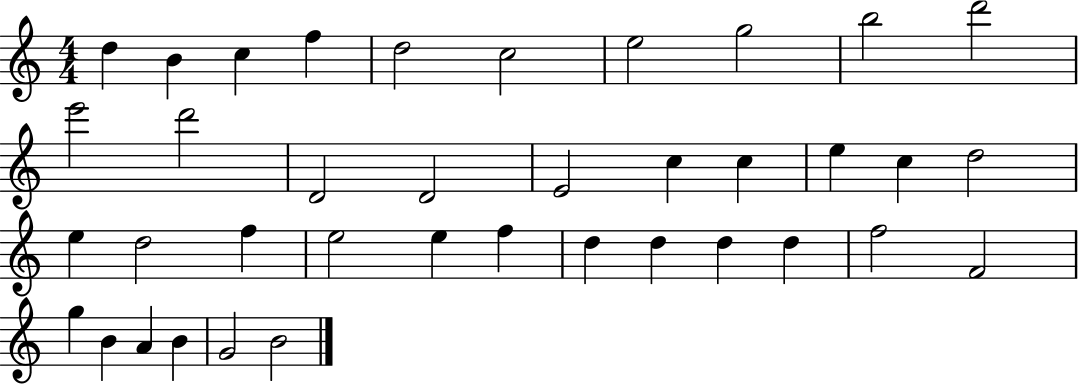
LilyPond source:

{
  \clef treble
  \numericTimeSignature
  \time 4/4
  \key c \major
  d''4 b'4 c''4 f''4 | d''2 c''2 | e''2 g''2 | b''2 d'''2 | \break e'''2 d'''2 | d'2 d'2 | e'2 c''4 c''4 | e''4 c''4 d''2 | \break e''4 d''2 f''4 | e''2 e''4 f''4 | d''4 d''4 d''4 d''4 | f''2 f'2 | \break g''4 b'4 a'4 b'4 | g'2 b'2 | \bar "|."
}